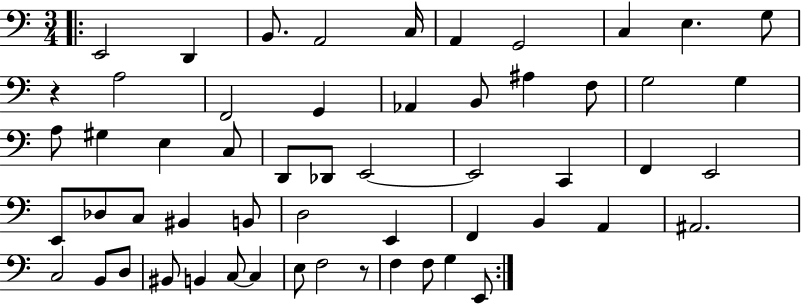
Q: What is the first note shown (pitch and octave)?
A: E2